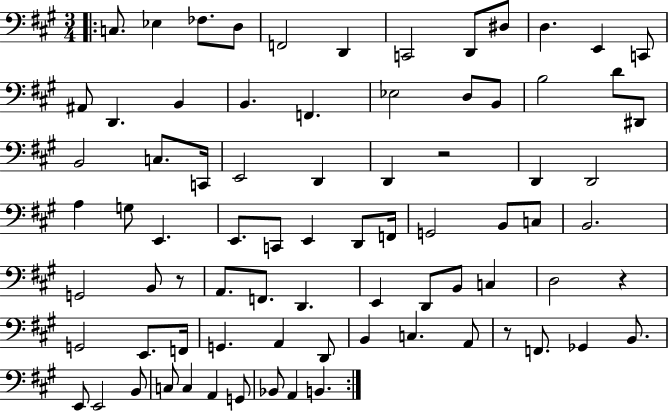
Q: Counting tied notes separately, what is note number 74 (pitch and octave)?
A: A2